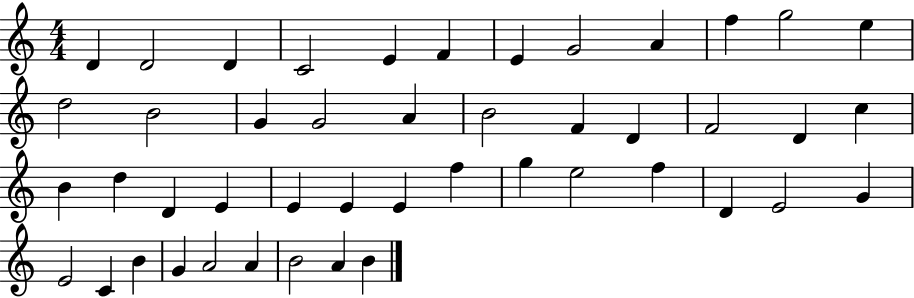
D4/q D4/h D4/q C4/h E4/q F4/q E4/q G4/h A4/q F5/q G5/h E5/q D5/h B4/h G4/q G4/h A4/q B4/h F4/q D4/q F4/h D4/q C5/q B4/q D5/q D4/q E4/q E4/q E4/q E4/q F5/q G5/q E5/h F5/q D4/q E4/h G4/q E4/h C4/q B4/q G4/q A4/h A4/q B4/h A4/q B4/q